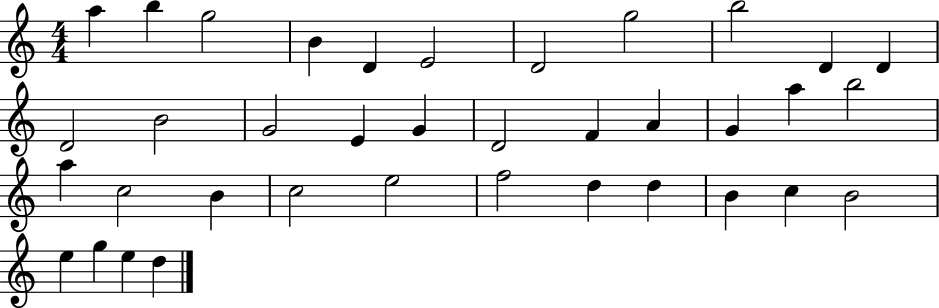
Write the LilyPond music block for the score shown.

{
  \clef treble
  \numericTimeSignature
  \time 4/4
  \key c \major
  a''4 b''4 g''2 | b'4 d'4 e'2 | d'2 g''2 | b''2 d'4 d'4 | \break d'2 b'2 | g'2 e'4 g'4 | d'2 f'4 a'4 | g'4 a''4 b''2 | \break a''4 c''2 b'4 | c''2 e''2 | f''2 d''4 d''4 | b'4 c''4 b'2 | \break e''4 g''4 e''4 d''4 | \bar "|."
}